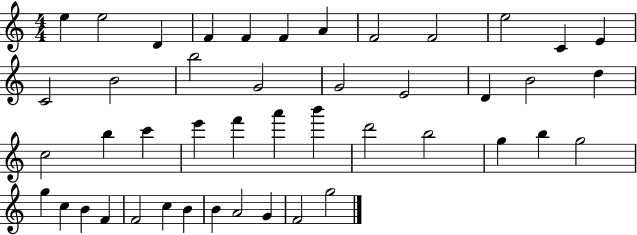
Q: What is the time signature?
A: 4/4